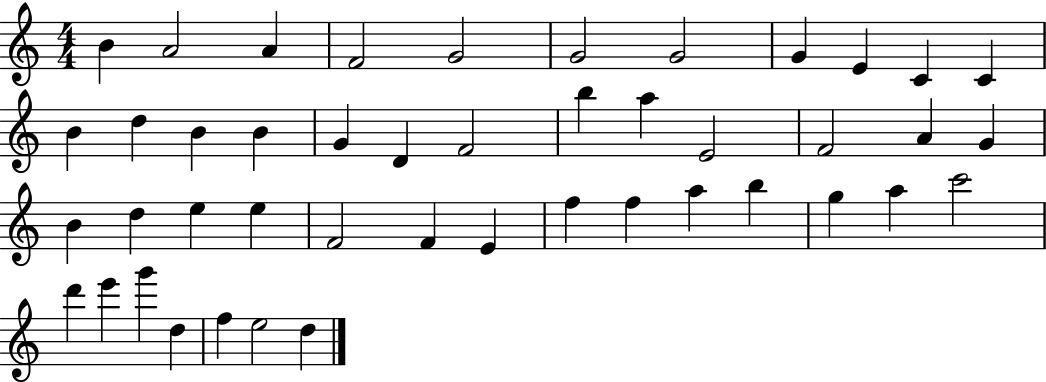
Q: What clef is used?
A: treble